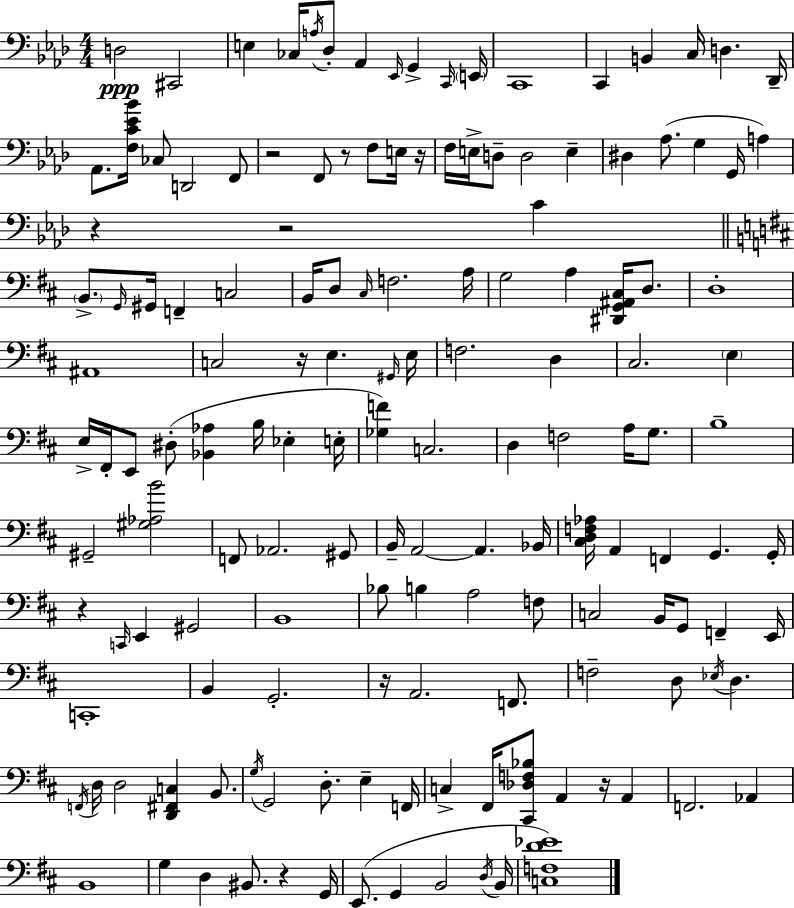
{
  \clef bass
  \numericTimeSignature
  \time 4/4
  \key f \minor
  d2\ppp cis,2 | e4 ces16 \acciaccatura { a16 } des8-. aes,4 \grace { ees,16 } g,4-> \grace { c,16 } \parenthesize e,16 | c,1 | c,4 b,4 c16 d4. des,16-- | \break aes,8. <f c' ees' bes'>16 ces8 d,2 f,8 | r2 f,8 r8 f8 e16 r16 | f16 e16-> d8-- d2 e4-- | dis4 aes8.( g4 g,16 a4) | \break r4 r2 c'4 | \bar "||" \break \key b \minor \parenthesize b,8.-> \grace { g,16 } gis,16 f,4-- c2 | b,16 d8 \grace { cis16 } f2. a16 | g2 a4 <dis, g, ais, cis>16 d8. | d1-. | \break ais,1 | c2 r16 e4. \grace { gis,16 } e16 | f2. d4 | cis2. \parenthesize e4 | \break e16-> fis,16-. e,8 dis8-.( <bes, aes>4 b16 ees4-. e16-. | <ges f'>4) c2. | d4 f2 a16 g8. | b1-- | \break gis,2-- <gis aes b'>2 | f,8 aes,2. gis,8 | b,16-- a,2~ a,4. bes,16 | <cis d f aes>16 a,4 f,4 g,4. g,16-. | \break r4 \grace { c,16 } e,4 gis,2 | b,1 | bes8 b4 a2 f8 | c2 b,16 g,8 f,4-- e,16 | \break c,1-. | b,4 g,2.-. | r16 a,2. f,8. | f2-- d8 \acciaccatura { ees16 } d4. | \break \acciaccatura { f,16 } d16 d2 <d, fis, c>4 b,8. | \acciaccatura { g16 } g,2 d8.-. e4-- f,16 | c4-> fis,16 <cis, des f bes>8 a,4 r16 a,4 | f,2. aes,4 | \break b,1 | g4 d4 bis,8. r4 g,16 | e,8.( g,4 b,2 \acciaccatura { d16 } b,16 | <c f d' ees'>1) | \break \bar "|."
}